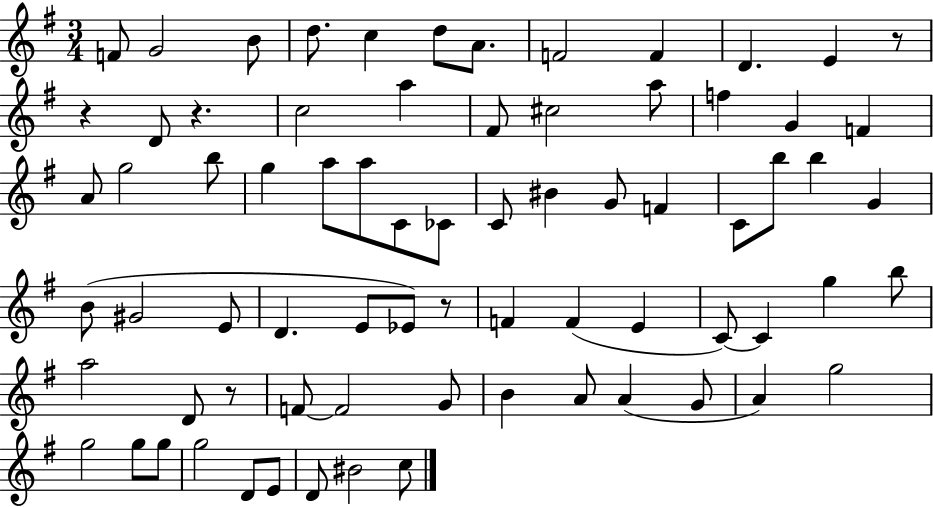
F4/e G4/h B4/e D5/e. C5/q D5/e A4/e. F4/h F4/q D4/q. E4/q R/e R/q D4/e R/q. C5/h A5/q F#4/e C#5/h A5/e F5/q G4/q F4/q A4/e G5/h B5/e G5/q A5/e A5/e C4/e Cb4/e C4/e B#4/q G4/e F4/q C4/e B5/e B5/q G4/q B4/e G#4/h E4/e D4/q. E4/e Eb4/e R/e F4/q F4/q E4/q C4/e C4/q G5/q B5/e A5/h D4/e R/e F4/e F4/h G4/e B4/q A4/e A4/q G4/e A4/q G5/h G5/h G5/e G5/e G5/h D4/e E4/e D4/e B#4/h C5/e